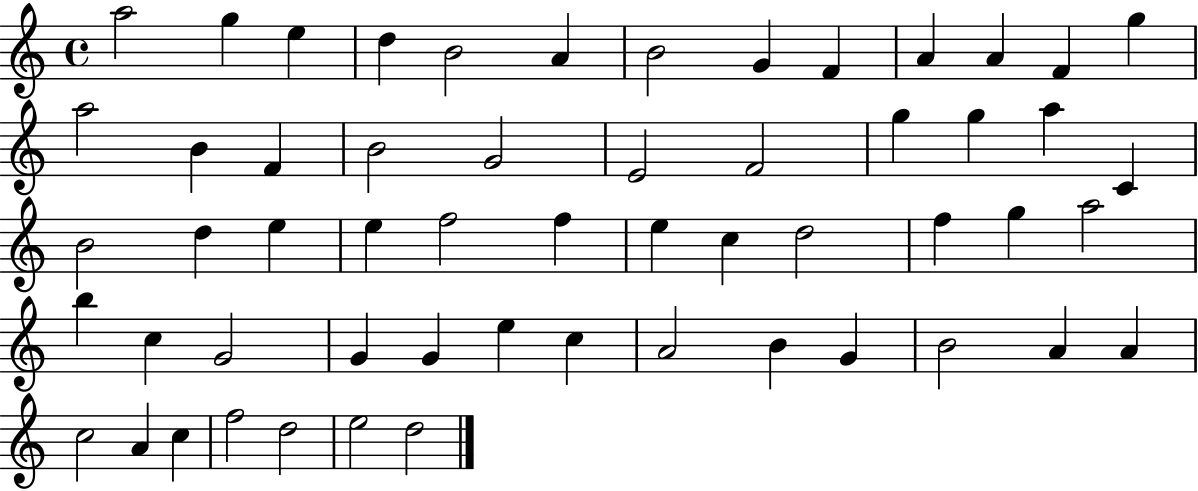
X:1
T:
M:C
L:1/8
K:C
a4 g2 e2 | d2 B4 A2 | B4 G2 F2 | A2 A2 F2 g2 |
a4 B2 F2 | B4 G4 | E4 F4 | g2 g2 a2 C2 |
B4 d2 e2 | e2 f4 f2 | e2 c2 d4 | f2 g2 a4 |
b2 c2 G4 | G2 G2 e2 c2 | A4 B2 G2 | B4 A2 A2 |
c4 A2 c2 | f4 d4 | e4 d4 |]